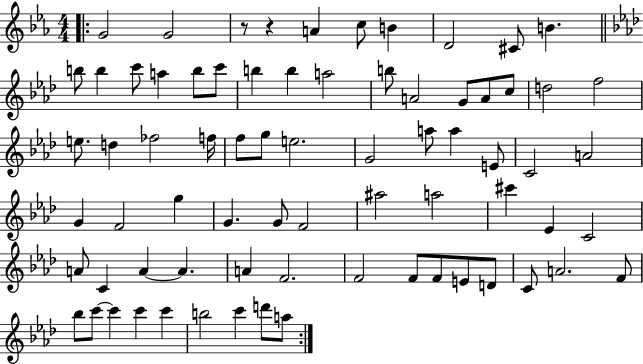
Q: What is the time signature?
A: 4/4